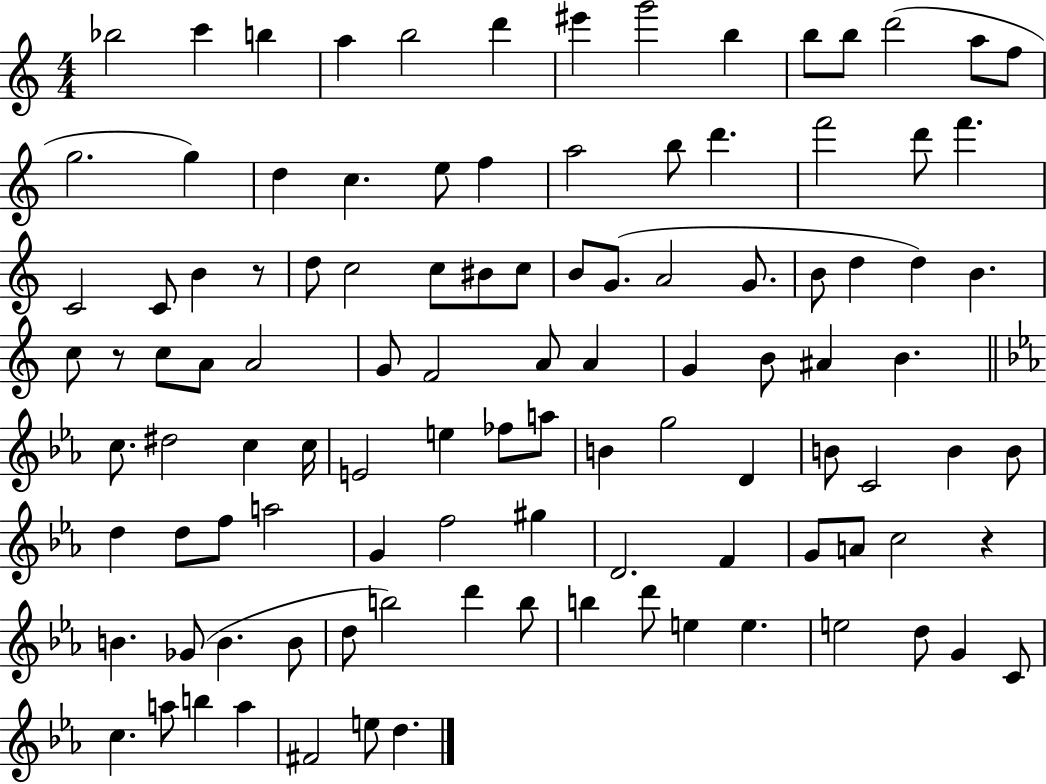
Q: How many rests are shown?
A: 3